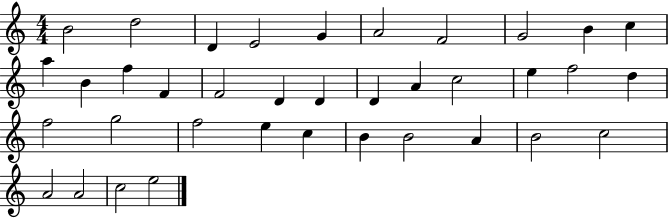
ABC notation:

X:1
T:
M:4/4
L:1/8
K:C
B4 d4 | D2 E4 G2 | A4 F4 | G4 B2 c2 |
a2 B2 f2 F2 | F4 D2 D2 | D2 A2 c4 | e2 f4 d2 |
f4 g4 | f4 e2 c2 | B2 B4 A2 | B4 c4 |
A4 A4 | c4 e4 |]